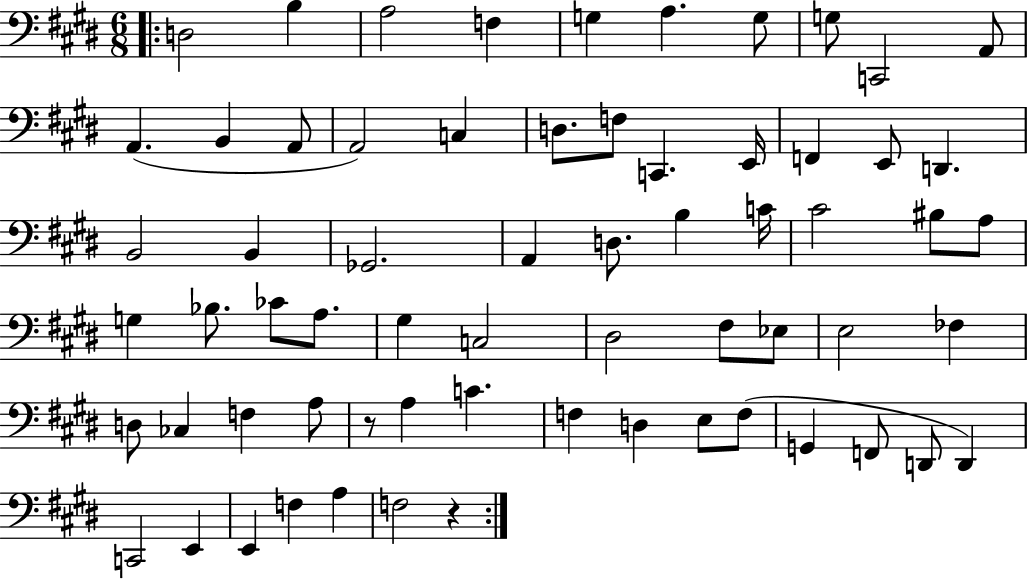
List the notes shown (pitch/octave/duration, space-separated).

D3/h B3/q A3/h F3/q G3/q A3/q. G3/e G3/e C2/h A2/e A2/q. B2/q A2/e A2/h C3/q D3/e. F3/e C2/q. E2/s F2/q E2/e D2/q. B2/h B2/q Gb2/h. A2/q D3/e. B3/q C4/s C#4/h B#3/e A3/e G3/q Bb3/e. Cb4/e A3/e. G#3/q C3/h D#3/h F#3/e Eb3/e E3/h Fb3/q D3/e Cb3/q F3/q A3/e R/e A3/q C4/q. F3/q D3/q E3/e F3/e G2/q F2/e D2/e D2/q C2/h E2/q E2/q F3/q A3/q F3/h R/q